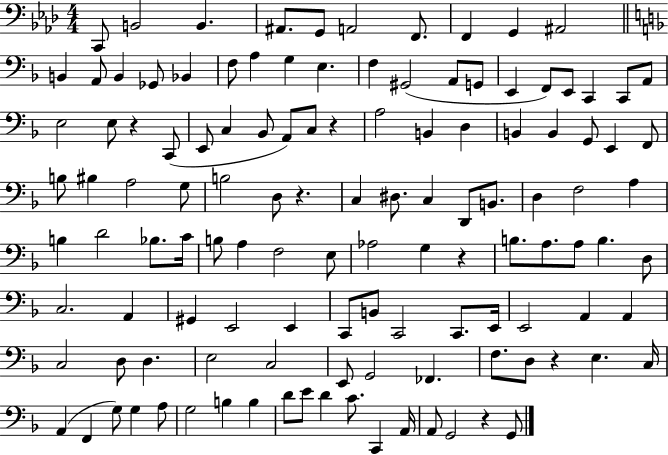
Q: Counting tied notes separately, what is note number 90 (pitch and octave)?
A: D3